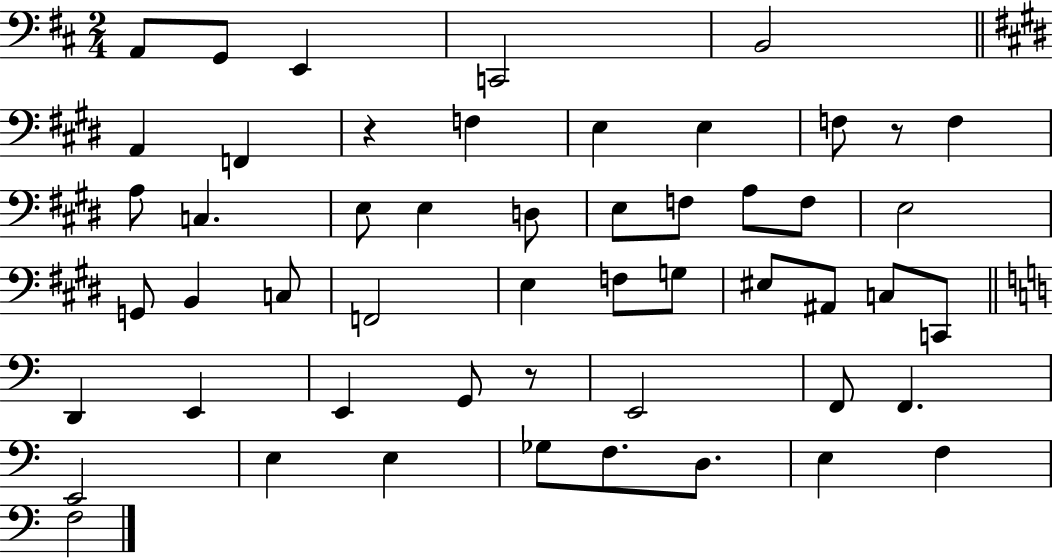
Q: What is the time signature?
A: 2/4